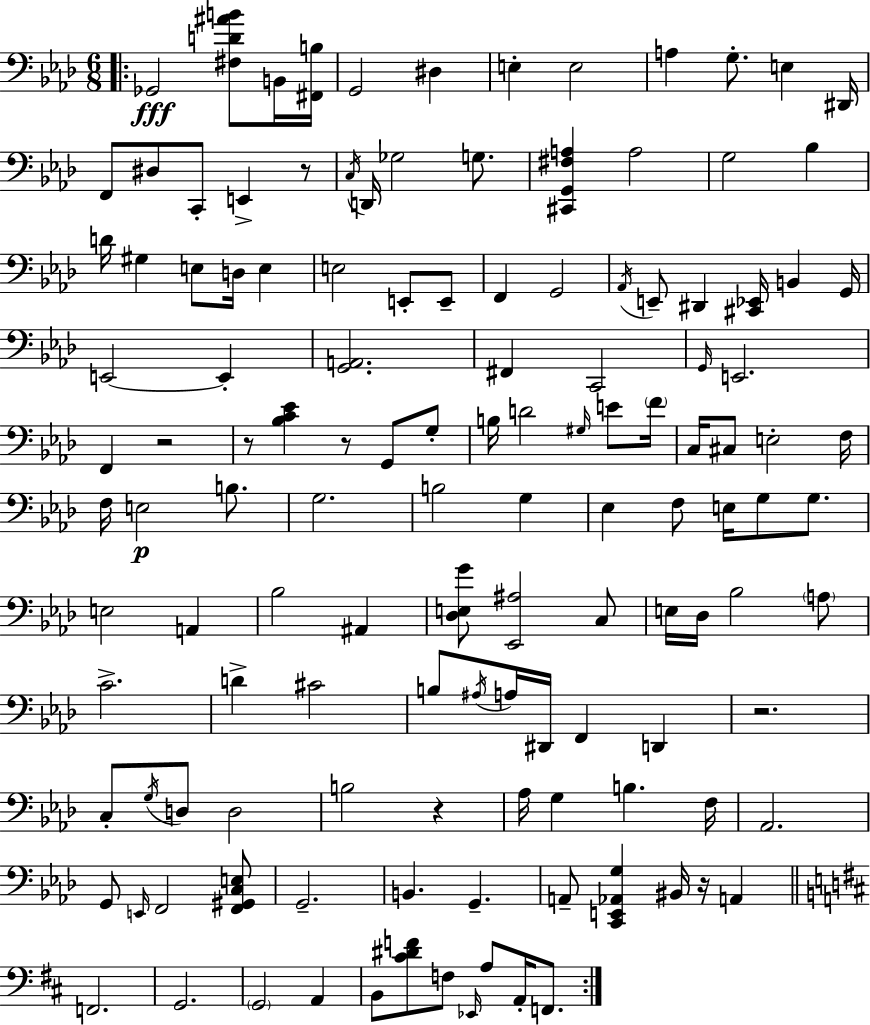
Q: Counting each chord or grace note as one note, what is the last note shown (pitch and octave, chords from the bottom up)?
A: F2